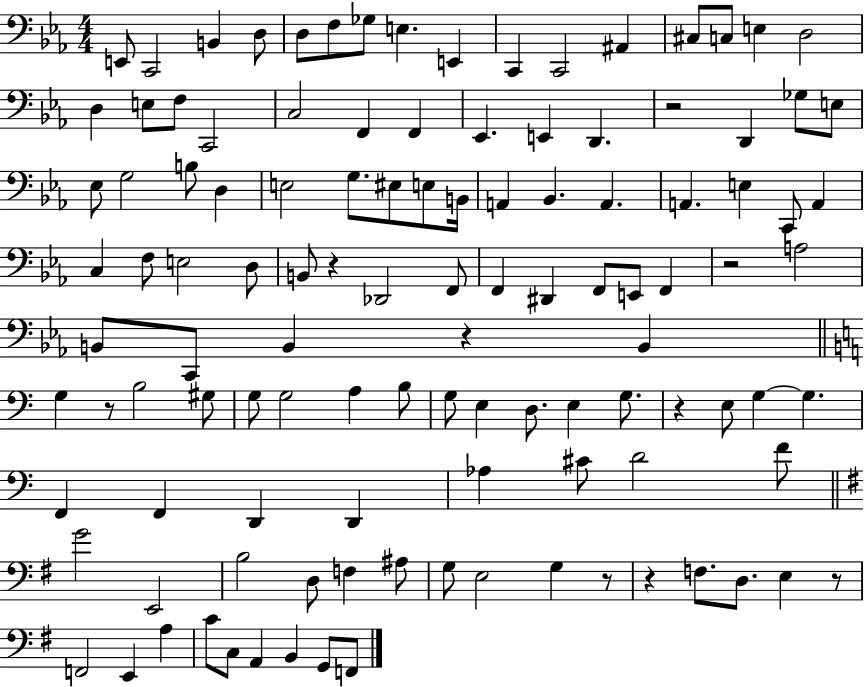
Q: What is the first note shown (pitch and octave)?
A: E2